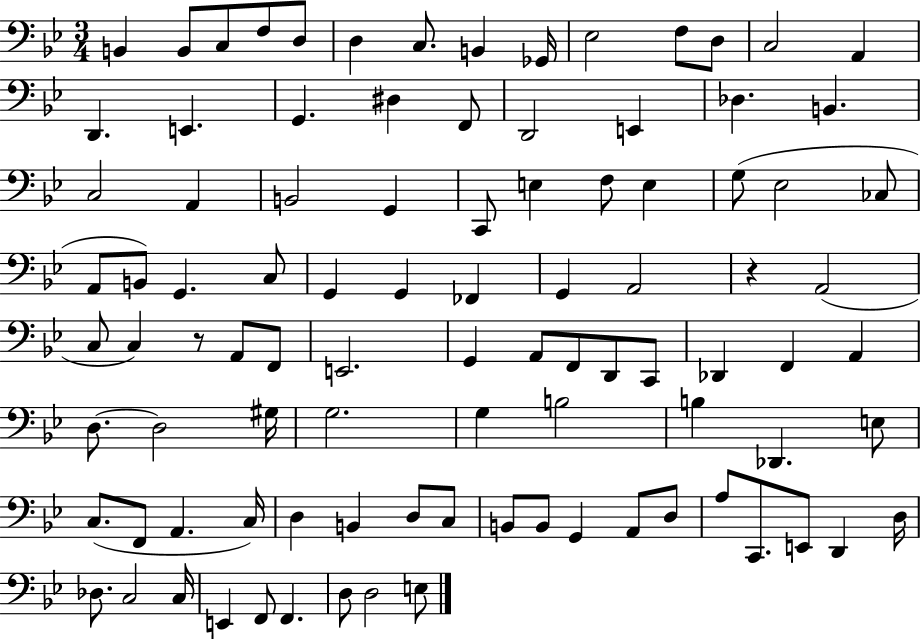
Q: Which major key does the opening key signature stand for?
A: Bb major